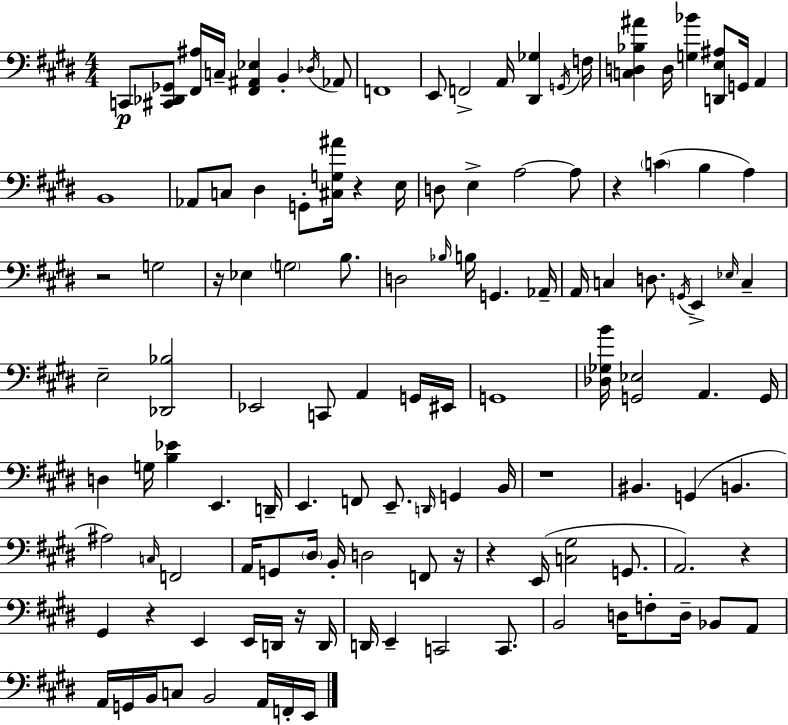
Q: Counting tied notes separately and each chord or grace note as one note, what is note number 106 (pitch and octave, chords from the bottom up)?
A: A2